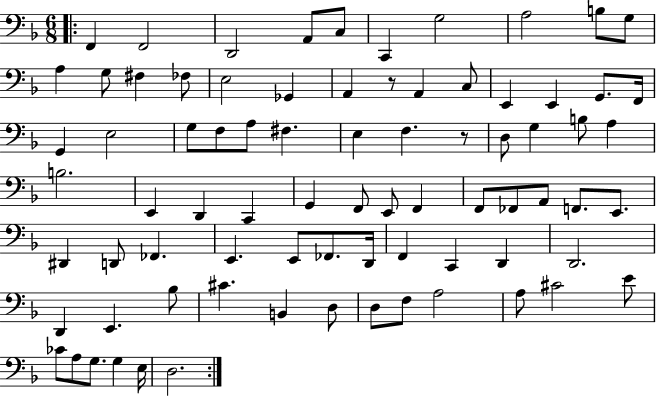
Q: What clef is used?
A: bass